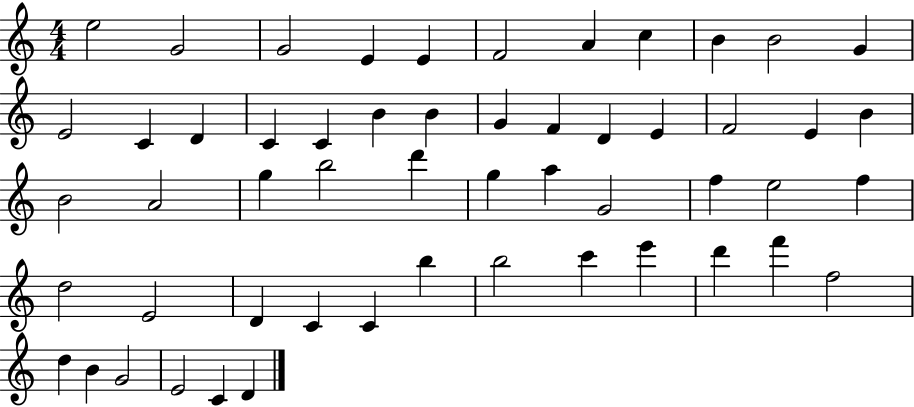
X:1
T:
M:4/4
L:1/8
K:C
e4 G4 | G4 E2 E2 | F4 A2 c2 | B2 B4 G2 |
E4 C2 D2 | C2 C2 B2 B2 | G2 F2 D2 E2 | F4 E2 B2 |
B4 A4 | g2 b4 d'2 | g2 a2 G4 | f2 e4 f2 |
d4 E4 | D2 C2 C2 b2 | b4 c'2 e'2 | d'2 f'2 f4 |
d2 B2 G4 | E4 C2 D2 |]